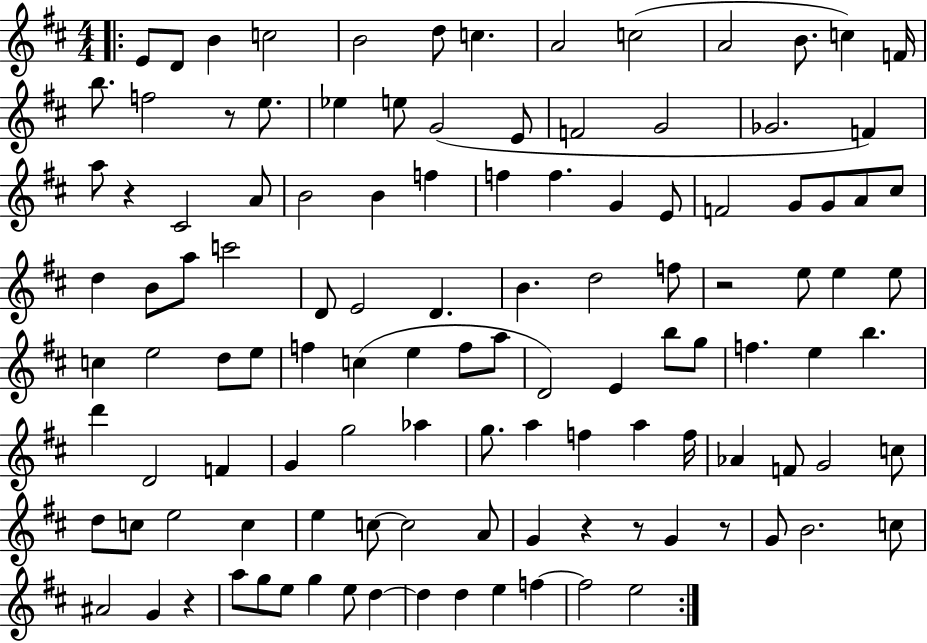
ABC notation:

X:1
T:
M:4/4
L:1/8
K:D
|: E D B2 =c4 | B4 d =c3 | A4 (=c4 | A4 B3/2 =c2) =F/2 |
b3/2 =f4 z e3/2 | _e2 =e (G4 =E | =F4 G4 | _G6 =F2) |
a z2 C4 A | B4 B2 =f2 | =f2 =f3 G2 E | =F4 G G A c |
d2 B a =c'4 | D E4 D3 | B3 d4 =f | z4 e e2 e |
=c2 e4 d e | =f2 (=c2 e2 =f a | D4) E2 b g | =f3 e2 b3 |
d'2 D4 =F2 | G2 g4 _a2 | g3/2 a2 =f2 a2 =f/2 | _A2 =F G4 =c |
d =c e4 =c2 | e2 =c- =c4 A | G2 z2 z G2 z | G B6 =c |
^A4 G2 z2 | a g e g2 e d2- | d2 d2 e2 =f2- | =f4 e4 :|